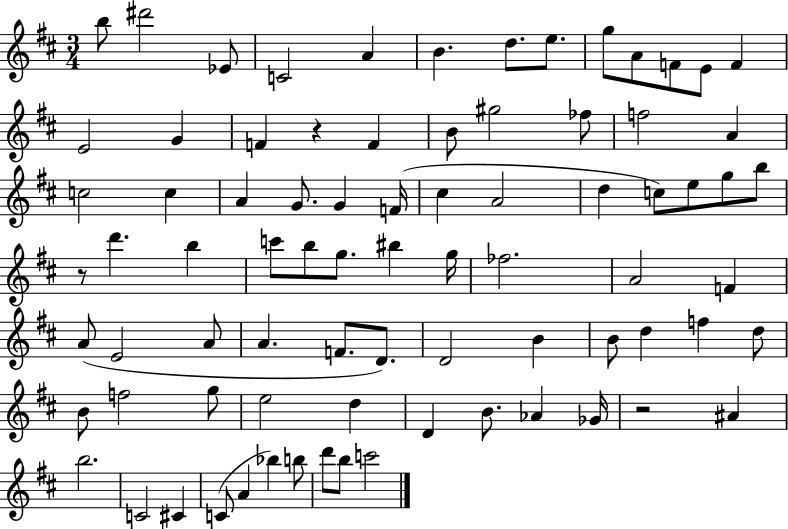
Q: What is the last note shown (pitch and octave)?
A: C6